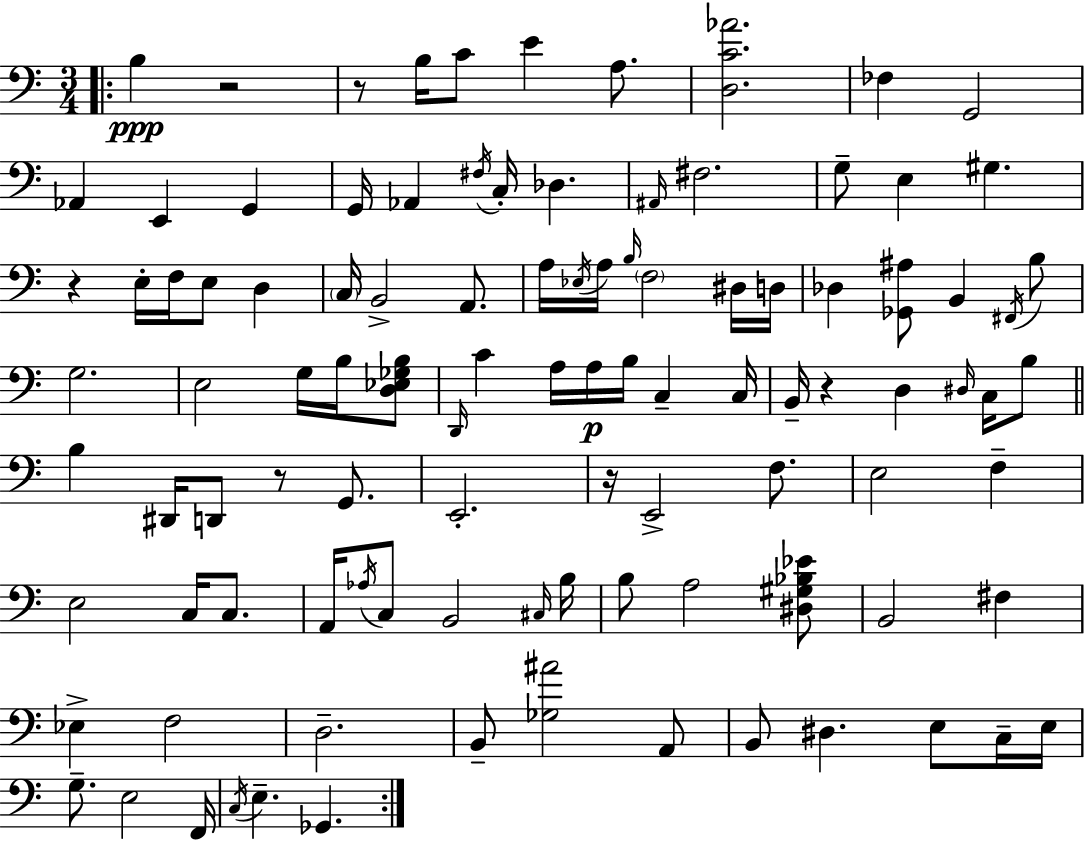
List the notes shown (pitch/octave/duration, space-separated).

B3/q R/h R/e B3/s C4/e E4/q A3/e. [D3,C4,Ab4]/h. Fb3/q G2/h Ab2/q E2/q G2/q G2/s Ab2/q {F#3/s} C3/s Db3/q. {A#2/s} F#3/h. G3/e E3/q G#3/q. R/q E3/s F3/s E3/e D3/q C3/s B2/h A2/e. A3/s {Eb3/s} A3/s {B3/s} F3/h D#3/s D3/s Db3/q [Gb2,A#3]/e B2/q {F#2/s} B3/e G3/h. E3/h G3/s B3/s [D3,Eb3,Gb3,B3]/e {D2/s} C4/q A3/s A3/s B3/s C3/q C3/s B2/s R/q D3/q {D#3/s} C3/s B3/e B3/q D#2/s D2/e R/e G2/e. E2/h. R/s E2/h F3/e. E3/h F3/q E3/h C3/s C3/e. A2/s {Ab3/s} C3/e B2/h {C#3/s} B3/s B3/e A3/h [D#3,G#3,Bb3,Eb4]/e B2/h F#3/q Eb3/q F3/h D3/h. B2/e [Gb3,A#4]/h A2/e B2/e D#3/q. E3/e C3/s E3/s G3/e. E3/h F2/s {C3/s} E3/q. Gb2/q.